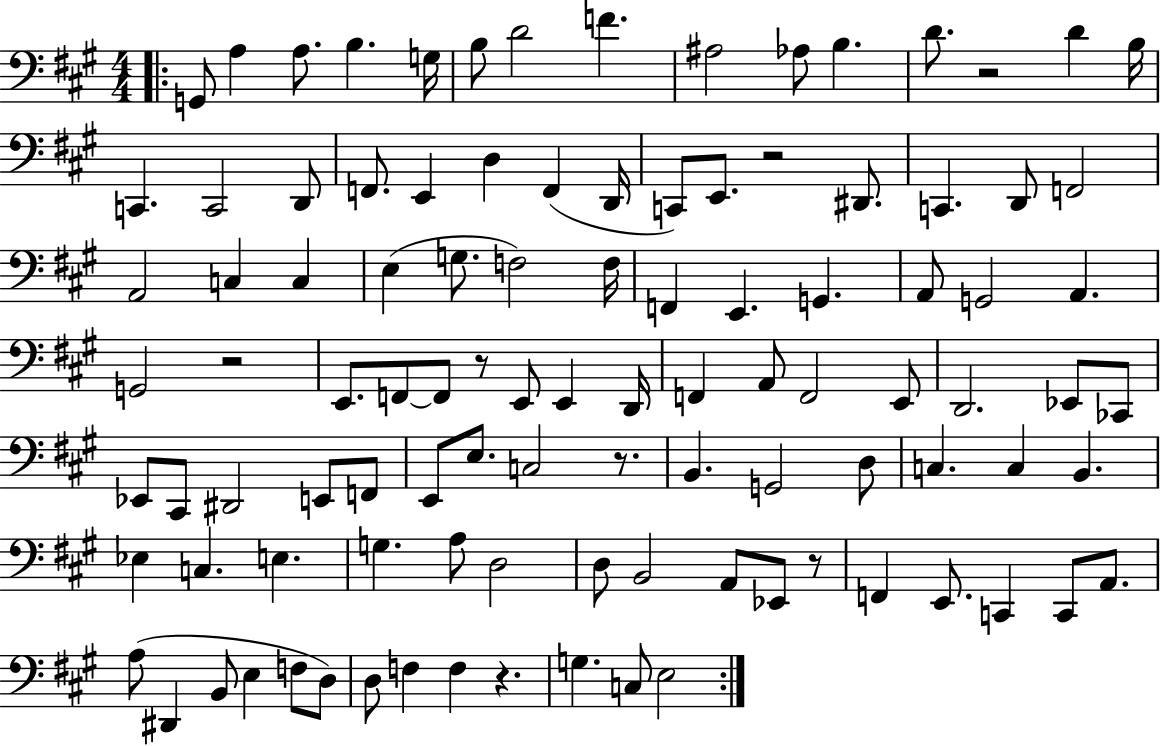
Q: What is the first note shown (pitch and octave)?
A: G2